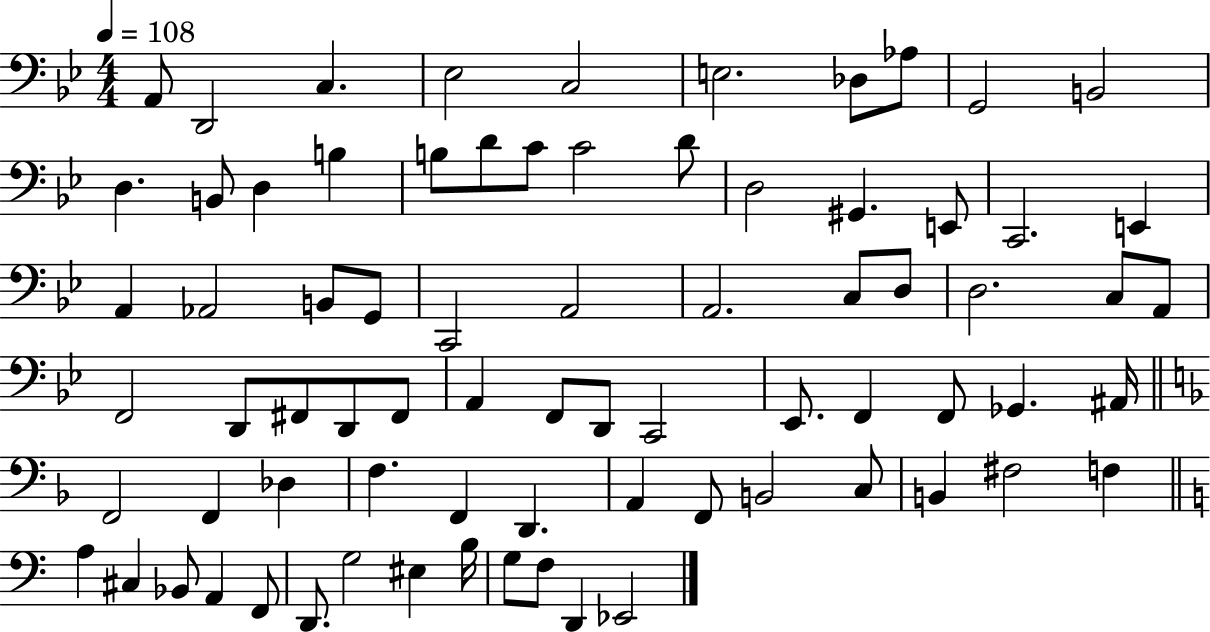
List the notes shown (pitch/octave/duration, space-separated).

A2/e D2/h C3/q. Eb3/h C3/h E3/h. Db3/e Ab3/e G2/h B2/h D3/q. B2/e D3/q B3/q B3/e D4/e C4/e C4/h D4/e D3/h G#2/q. E2/e C2/h. E2/q A2/q Ab2/h B2/e G2/e C2/h A2/h A2/h. C3/e D3/e D3/h. C3/e A2/e F2/h D2/e F#2/e D2/e F#2/e A2/q F2/e D2/e C2/h Eb2/e. F2/q F2/e Gb2/q. A#2/s F2/h F2/q Db3/q F3/q. F2/q D2/q. A2/q F2/e B2/h C3/e B2/q F#3/h F3/q A3/q C#3/q Bb2/e A2/q F2/e D2/e. G3/h E#3/q B3/s G3/e F3/e D2/q Eb2/h